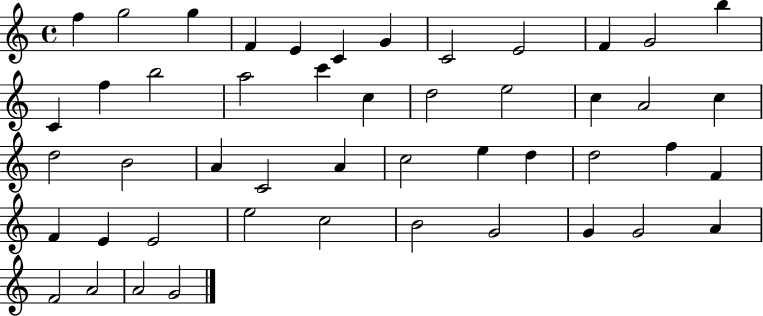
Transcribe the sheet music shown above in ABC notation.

X:1
T:
M:C
L:1/8
K:C
f2 g4 g2 | F2 E2 C2 G2 | C4 E4 | F2 G4 b2 |
C2 f2 b4 | a4 c'2 c2 | d4 e4 | c2 A4 c2 |
d4 B4 | A2 C4 A2 | c4 e2 d2 | d4 f2 F2 |
F2 E2 E4 | e4 c4 | B4 G4 | G2 G4 A2 |
F4 A4 | A4 G4 |]